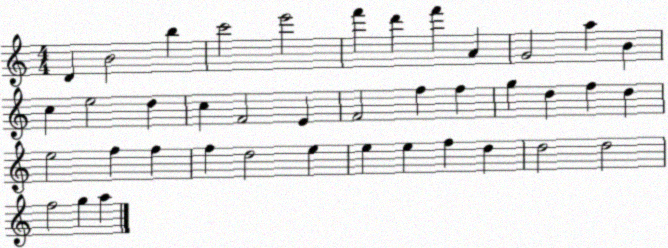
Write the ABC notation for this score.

X:1
T:
M:4/4
L:1/8
K:C
D2 B4 b2 | c'4 e'4 | f'2 d'2 f'2 A2 | G4 a2 B2 |
c2 e4 d2 | c2 F4 E2 | F4 f2 f2 | g2 d2 f2 d2 |
e4 f2 f2 | f2 d4 e2 | e2 e2 f2 d2 | d4 d4 |
f4 g2 a2 |]